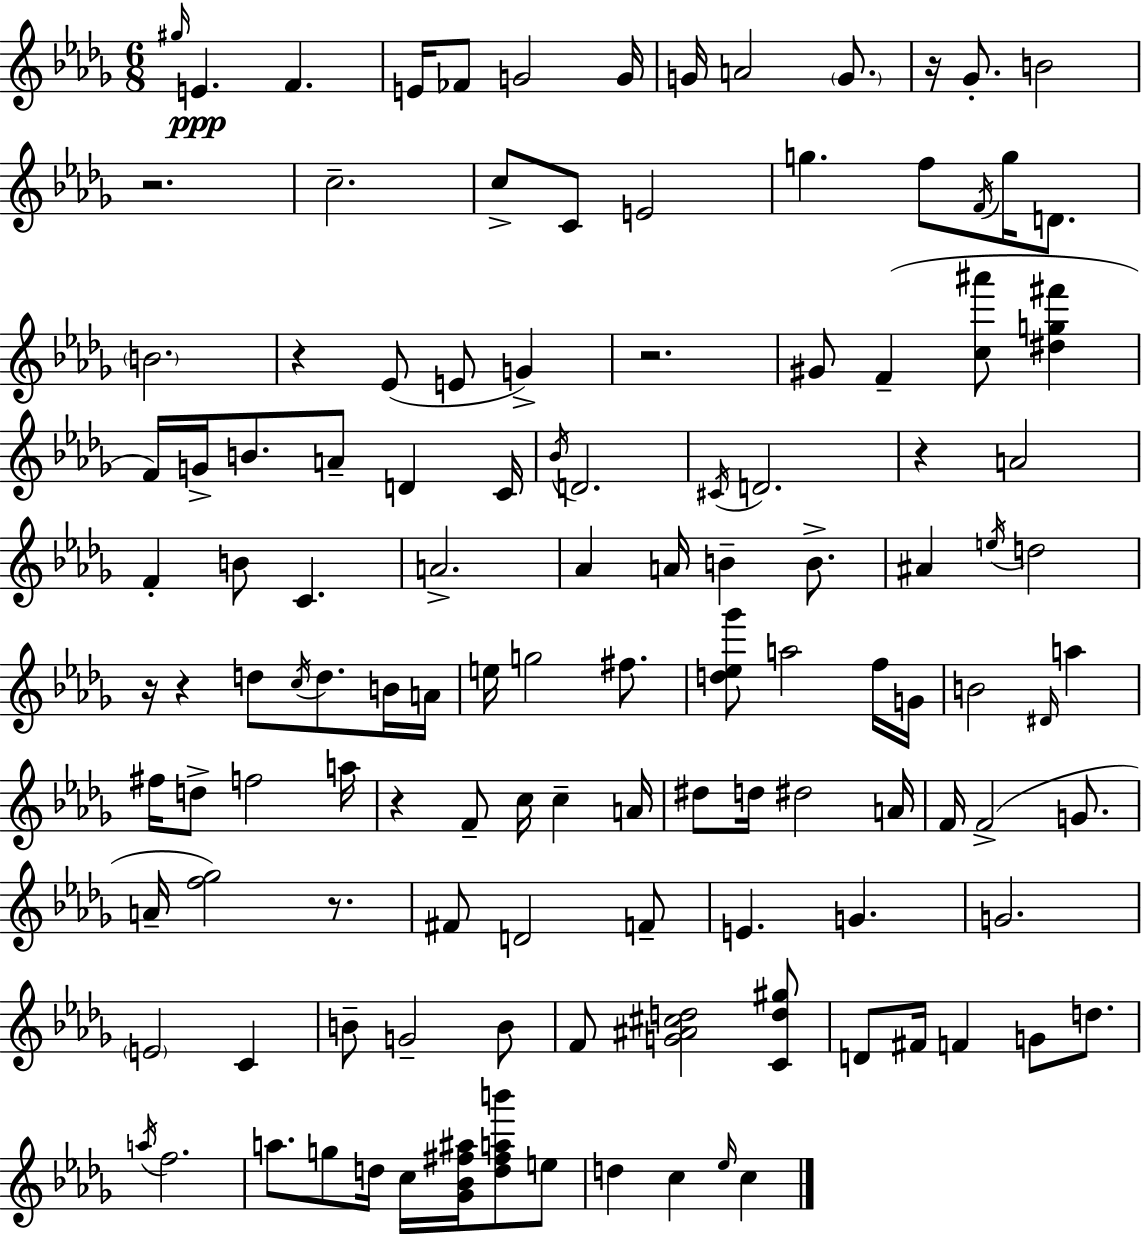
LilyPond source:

{
  \clef treble
  \numericTimeSignature
  \time 6/8
  \key bes \minor
  \grace { gis''16 }\ppp e'4. f'4. | e'16 fes'8 g'2 g'16 | g'16 a'2 \parenthesize g'8. | r16 ges'8.-. b'2 | \break r2. | c''2.-- | c''8-> c'8 e'2 | g''4. f''8 \acciaccatura { f'16 } g''16 d'8. | \break \parenthesize b'2. | r4 ees'8( e'8 g'4->) | r2. | gis'8 f'4--( <c'' ais'''>8 <dis'' g'' fis'''>4 | \break f'16) g'16-> b'8. a'8-- d'4 c'16 | \acciaccatura { bes'16 } d'2. | \acciaccatura { cis'16 } d'2. | r4 a'2 | \break f'4-. b'8 c'4. | a'2.-> | aes'4 a'16 b'4-- b'8.-> | ais'4 \acciaccatura { e''16 } d''2 | \break r16 r4 d''8 \acciaccatura { c''16 } d''8. b'16 a'16 | e''16 g''2 fis''8. | <d'' ees'' ges'''>8 a''2 f''16 g'16 | b'2 \grace { dis'16 } a''4 | \break fis''16 d''8-> f''2 a''16 | r4 f'8-- c''16 c''4-- a'16 | dis''8 d''16 dis''2 a'16 | f'16 f'2->( g'8. | \break a'16-- <f'' ges''>2) r8. | fis'8 d'2 f'8-- | e'4. g'4. | g'2. | \break \parenthesize e'2 c'4 | b'8-- g'2-- b'8 | f'8 <g' ais' cis'' d''>2 <c' d'' gis''>8 | d'8 fis'16 f'4 g'8 d''8. | \break \acciaccatura { a''16 } f''2. | a''8. g''8 d''16 c''16 <ges' bes' fis'' ais''>16 <d'' fis'' a'' b'''>8 e''8 | d''4 c''4 \grace { ees''16 } c''4 | \bar "|."
}